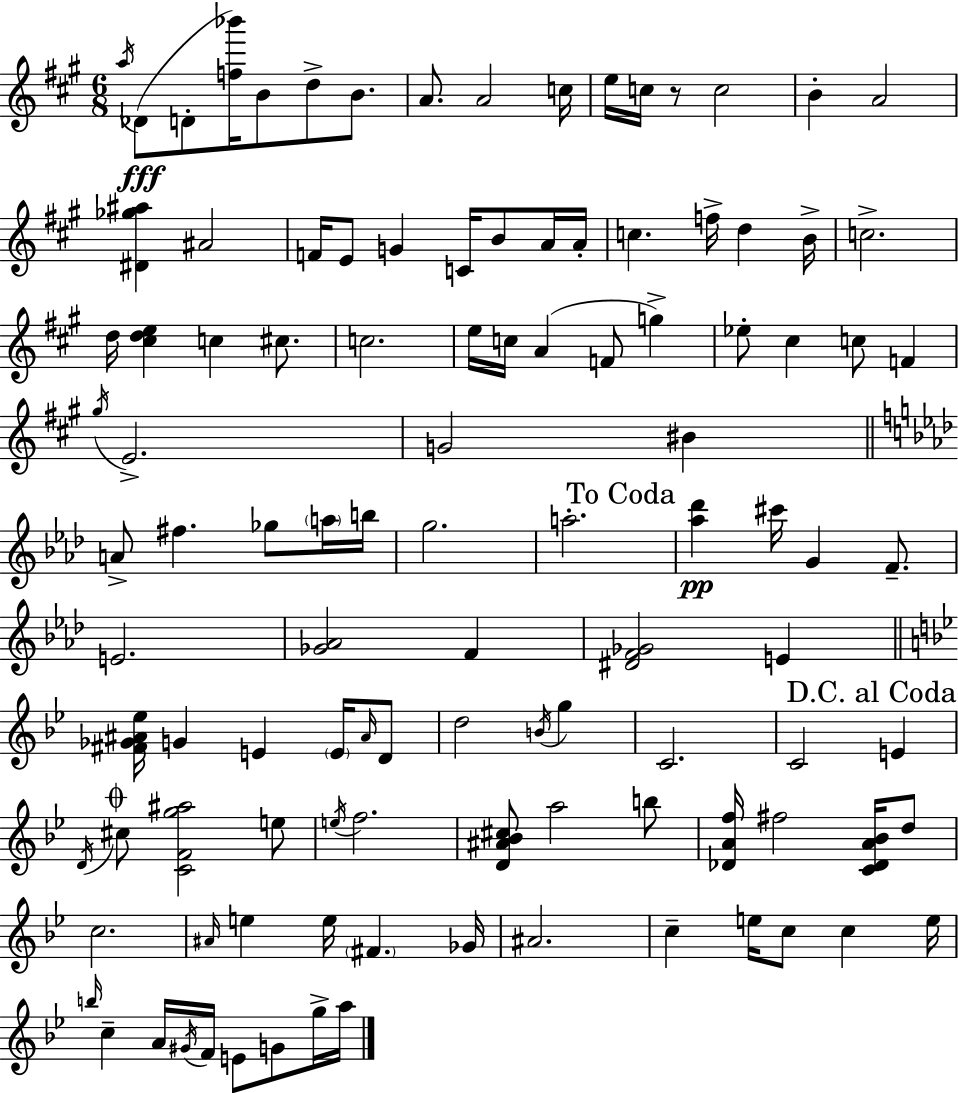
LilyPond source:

{
  \clef treble
  \numericTimeSignature
  \time 6/8
  \key a \major
  \acciaccatura { a''16 }\fff des'8( d'8-. <f'' bes'''>16) b'8 d''8-> b'8. | a'8. a'2 c''16 | e''16 c''16 r8 c''2 | b'4-. a'2 | \break <dis' ges'' ais''>4 ais'2 | f'16 e'8 g'4 c'16 b'8 a'16 a'16-. | c''4. f''16-> d''4 b'16-> | c''2.-> | \break d''16 <cis'' d'' e''>4 c''4 cis''8. | c''2. | e''16 c''16 a'4( f'8 g''4->) | ees''8-. cis''4 c''8 f'4 | \break \acciaccatura { gis''16 } e'2.-> | g'2 bis'4 | \bar "||" \break \key aes \major a'8-> fis''4. ges''8 \parenthesize a''16 b''16 | g''2. | a''2.-. | \once \override Score.RehearsalMark.break-visibility = #begin-of-line-invisible \once \override Score.RehearsalMark.self-alignment-X = #RIGHT \mark "To Coda" <aes'' des'''>4\pp cis'''16 g'4 f'8.-- | \break e'2. | <ges' aes'>2 f'4 | <dis' f' ges'>2 e'4 | \bar "||" \break \key bes \major <fis' ges' ais' ees''>16 g'4 e'4 \parenthesize e'16 \grace { ais'16 } d'8 | d''2 \acciaccatura { b'16 } g''4 | c'2. | c'2 e'4 | \break \once \override Score.RehearsalMark.break-visibility = #begin-of-line-invisible \once \override Score.RehearsalMark.self-alignment-X = #RIGHT \mark "D.C. al Coda" \acciaccatura { d'16 } <>^\markup { \musicglyph "scripts.coda" } cis''8 <c' f' g'' ais''>2 e''8 | \acciaccatura { e''16 } f''2. | <d' ais' bes' cis''>8 a''2 b''8 | <des' a' f''>16 fis''2 <c' des' a' bes'>16 d''8 | \break c''2. | \grace { ais'16 } e''4 e''16 \parenthesize fis'4. ges'16 | ais'2. | c''4-- e''16 c''8 c''4 e''16 | \break \grace { b''16 } c''4-- a'16 \acciaccatura { gis'16 } f'16 e'8 g'8 g''16-> a''16 | \bar "|."
}